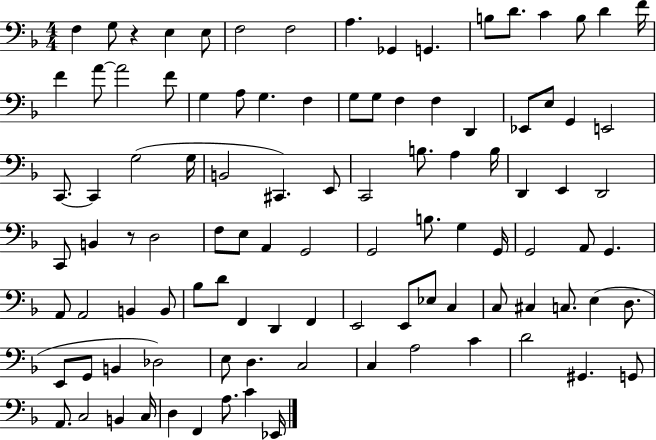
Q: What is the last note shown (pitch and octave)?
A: Eb2